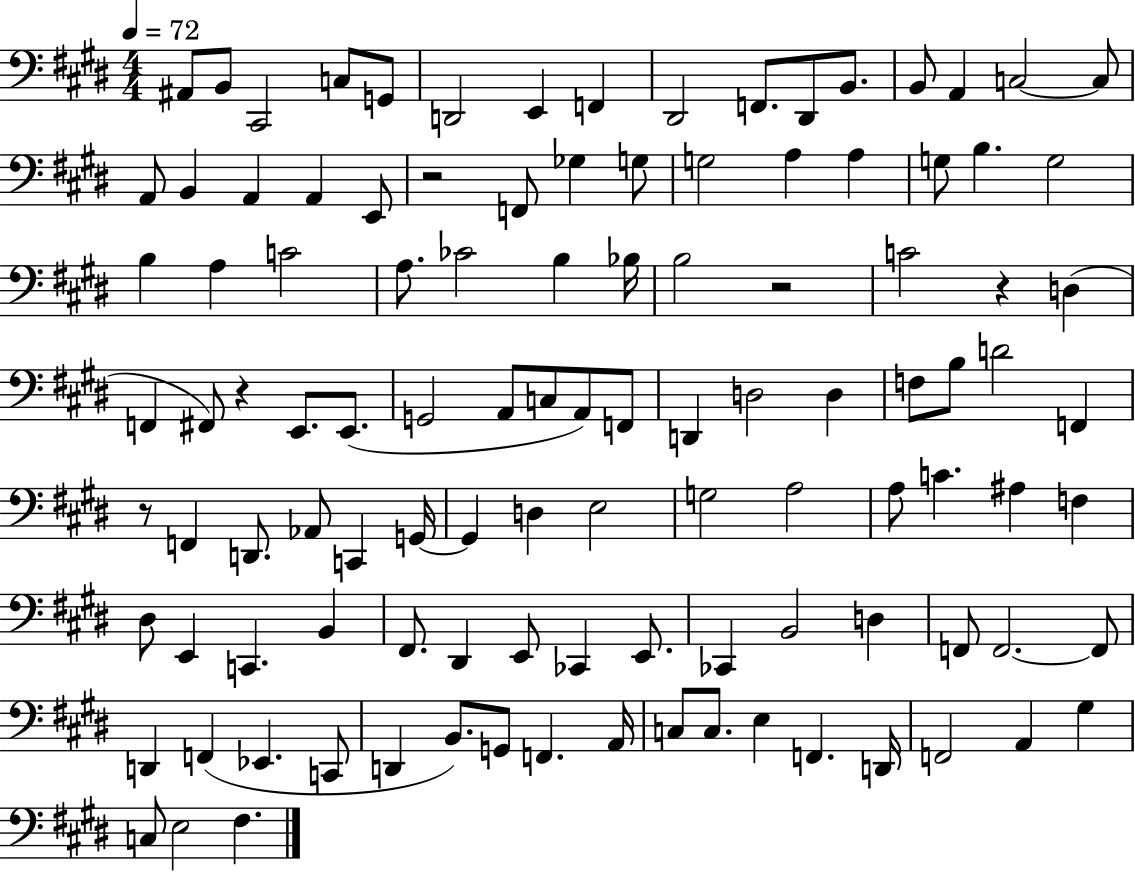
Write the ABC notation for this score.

X:1
T:
M:4/4
L:1/8
Q:1/4=72
K:E clef=bass
^A,, B,, C,,4 =C, =G,, | =D,,4 E,,2 =F,,2 | D,,4 =F,,3/2 D,, B,,3/2 | B,, A,,2 =C,4- =C, |
A,, B,,2 A,,2 A,,2 E,, | z4 =F,, _G,2 =G, | =G,4 A,2 A,2 | =G, B,3 =G,4 |
B,2 A,2 =C4 | A,3/2 _C4 B,2 _B,/2 | B,4 z4 | =C4 z2 (=D,2 |
=F,,2 ^F,,) z2 E,,3/2 (E,,3/2 | =G,,4 A,, =C, A,,) =F,, | =D,,2 =D,4 =D,2 | =F, B, =D4 =F,,2 |
z =F,,2 =D,,3/2 _A,, =C,,2 =G,,/2- | =G,,2 =D,2 E,4 | =G,4 A,4 | A, =C3 ^A,2 =F,2 |
D, E,,2 =C,,3 B,,2 | F,,3/2 D,,2 E,, _C,,2 E,,3/2 | _C,,2 B,,4 =D,2 | =F,, =F,,6- =F,, |
=D,,2 (=F,,2 _E,,3 =C,, | =D,,2 B,,3/2) =G,, =F,,3 A,,/2 | =C, =C,3/2 E,2 =F,,3 =D,,/2 | =F,,4 A,,2 G,2 |
=C, E,4 F,3 |]